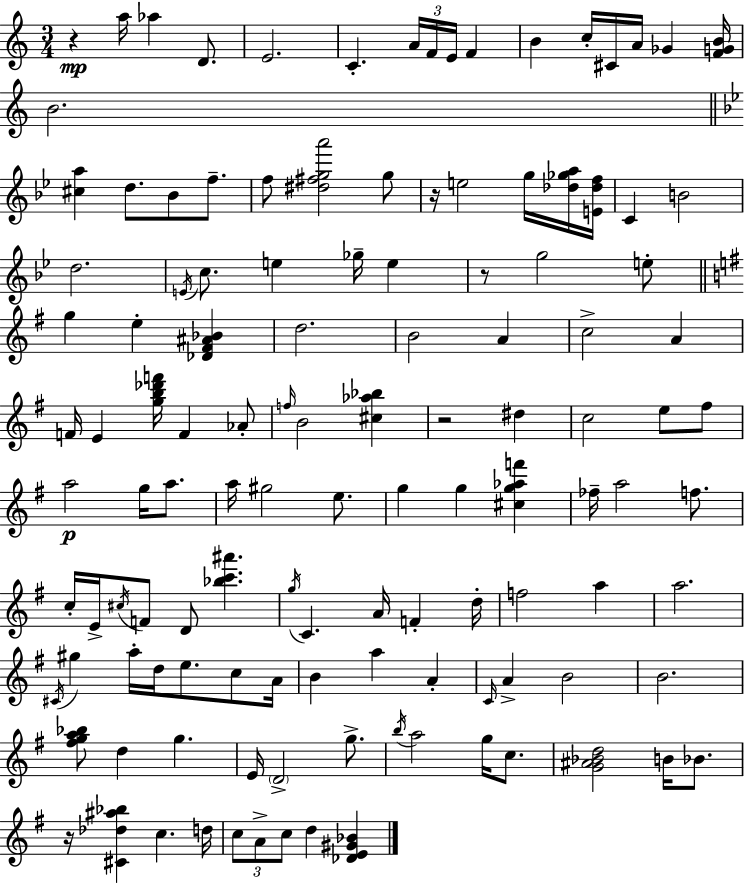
R/q A5/s Ab5/q D4/e. E4/h. C4/q. 3(A4/s F4/s E4/s) F4/q B4/q C5/s C#4/s A4/s Gb4/q [F4,G4,B4]/s B4/h. [C#5,A5]/q D5/e. Bb4/e F5/e. F5/e [D#5,F#5,G5,A6]/h G5/e R/s E5/h G5/s [Db5,Gb5,A5]/s [E4,Db5,F5]/s C4/q B4/h D5/h. {E4/s} C5/e. E5/q Gb5/s E5/q R/e G5/h E5/e G5/q E5/q [Db4,F#4,A#4,Bb4]/q D5/h. B4/h A4/q C5/h A4/q F4/s E4/q [G5,B5,Db6,F6]/s F4/q Ab4/e {F5/s} B4/h [C#5,Ab5,Bb5]/q R/h D#5/q C5/h E5/e F#5/e A5/h G5/s A5/e. A5/s G#5/h E5/e. G5/q G5/q [C#5,G5,Ab5,F6]/q Fb5/s A5/h F5/e. C5/s E4/s {C#5/s} F4/e D4/e [Bb5,C6,A#6]/q. {G5/s} C4/q. A4/s F4/q D5/s F5/h A5/q A5/h. {C#4/s} G#5/q A5/s D5/s E5/e. C5/e A4/s B4/q A5/q A4/q {C4/s} A4/q B4/h B4/h. [F#5,G5,A5,Bb5]/e D5/q G5/q. E4/s D4/h G5/e. {B5/s} A5/h G5/s C5/e. [G4,A#4,Bb4,D5]/h B4/s Bb4/e. R/s [C#4,Db5,A#5,Bb5]/q C5/q. D5/s 3(C5/e A4/e C5/e) D5/q [Db4,E4,G#4,Bb4]/q